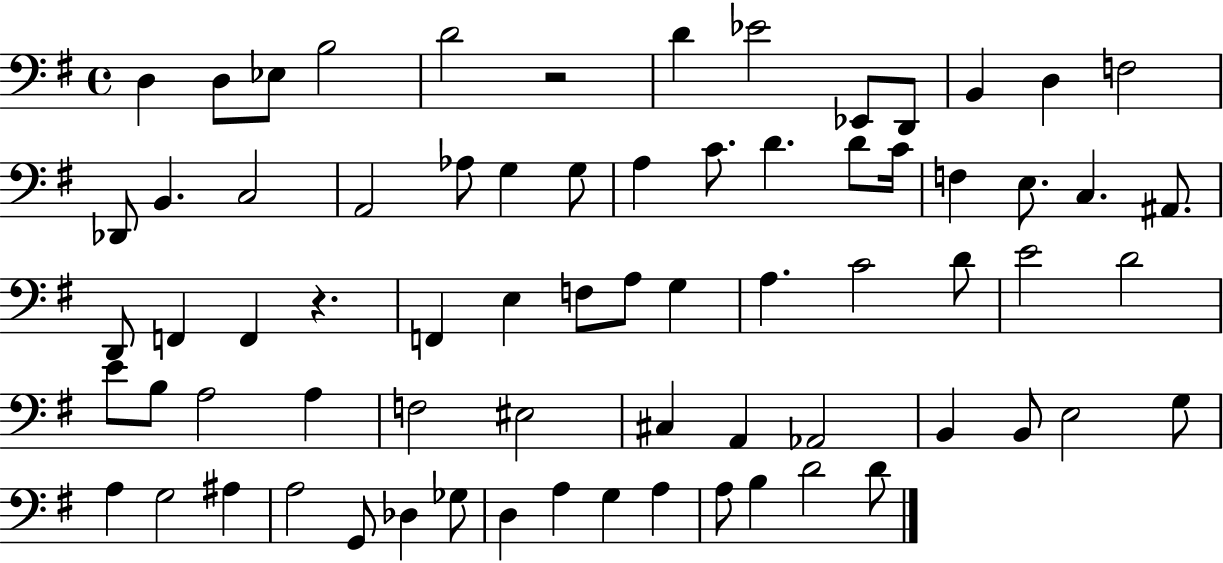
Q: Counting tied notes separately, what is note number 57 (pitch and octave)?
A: A#3